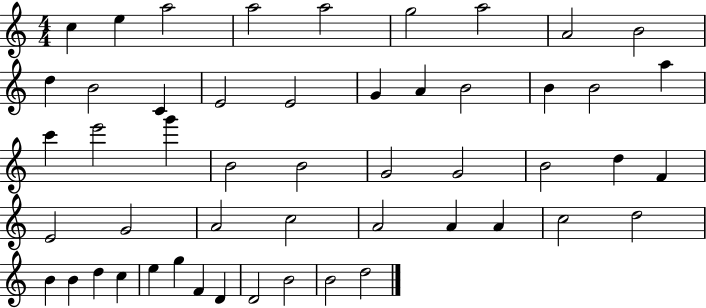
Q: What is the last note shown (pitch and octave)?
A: D5